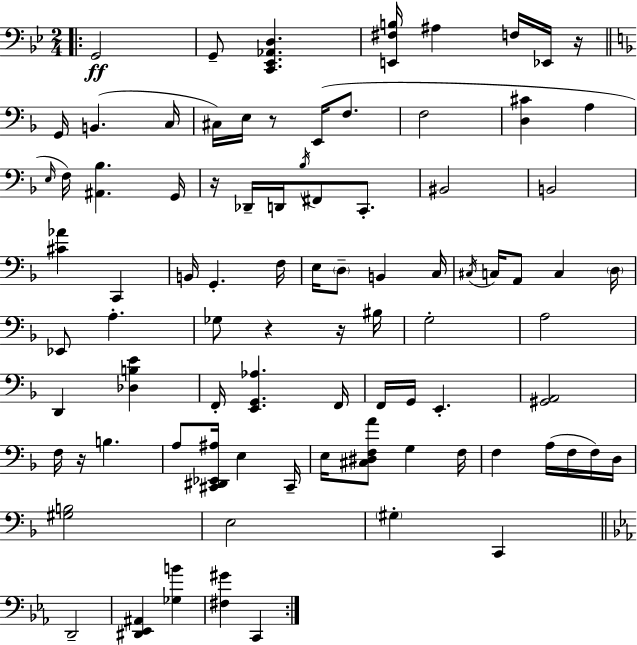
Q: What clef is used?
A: bass